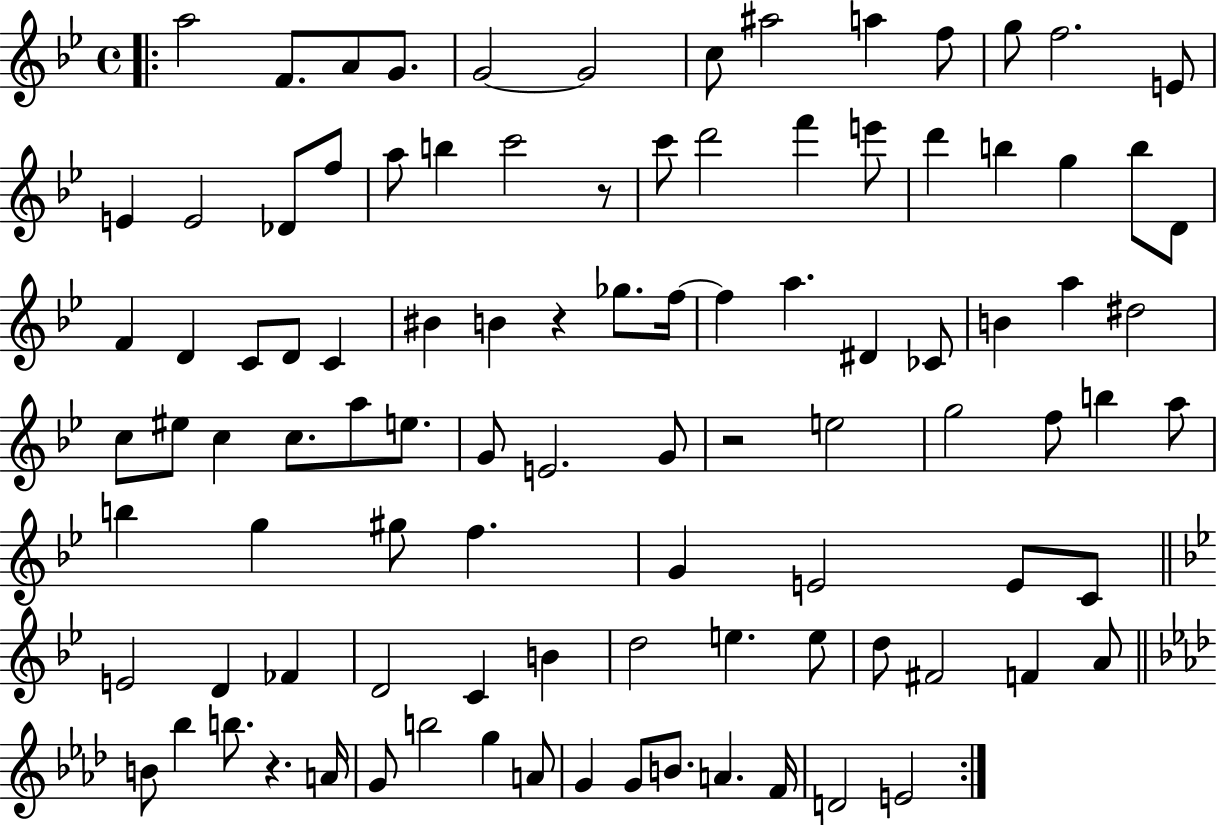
{
  \clef treble
  \time 4/4
  \defaultTimeSignature
  \key bes \major
  \repeat volta 2 { \bar ".|:" a''2 f'8. a'8 g'8. | g'2~ g'2 | c''8 ais''2 a''4 f''8 | g''8 f''2. e'8 | \break e'4 e'2 des'8 f''8 | a''8 b''4 c'''2 r8 | c'''8 d'''2 f'''4 e'''8 | d'''4 b''4 g''4 b''8 d'8 | \break f'4 d'4 c'8 d'8 c'4 | bis'4 b'4 r4 ges''8. f''16~ | f''4 a''4. dis'4 ces'8 | b'4 a''4 dis''2 | \break c''8 eis''8 c''4 c''8. a''8 e''8. | g'8 e'2. g'8 | r2 e''2 | g''2 f''8 b''4 a''8 | \break b''4 g''4 gis''8 f''4. | g'4 e'2 e'8 c'8 | \bar "||" \break \key bes \major e'2 d'4 fes'4 | d'2 c'4 b'4 | d''2 e''4. e''8 | d''8 fis'2 f'4 a'8 | \break \bar "||" \break \key f \minor b'8 bes''4 b''8. r4. a'16 | g'8 b''2 g''4 a'8 | g'4 g'8 b'8. a'4. f'16 | d'2 e'2 | \break }
}